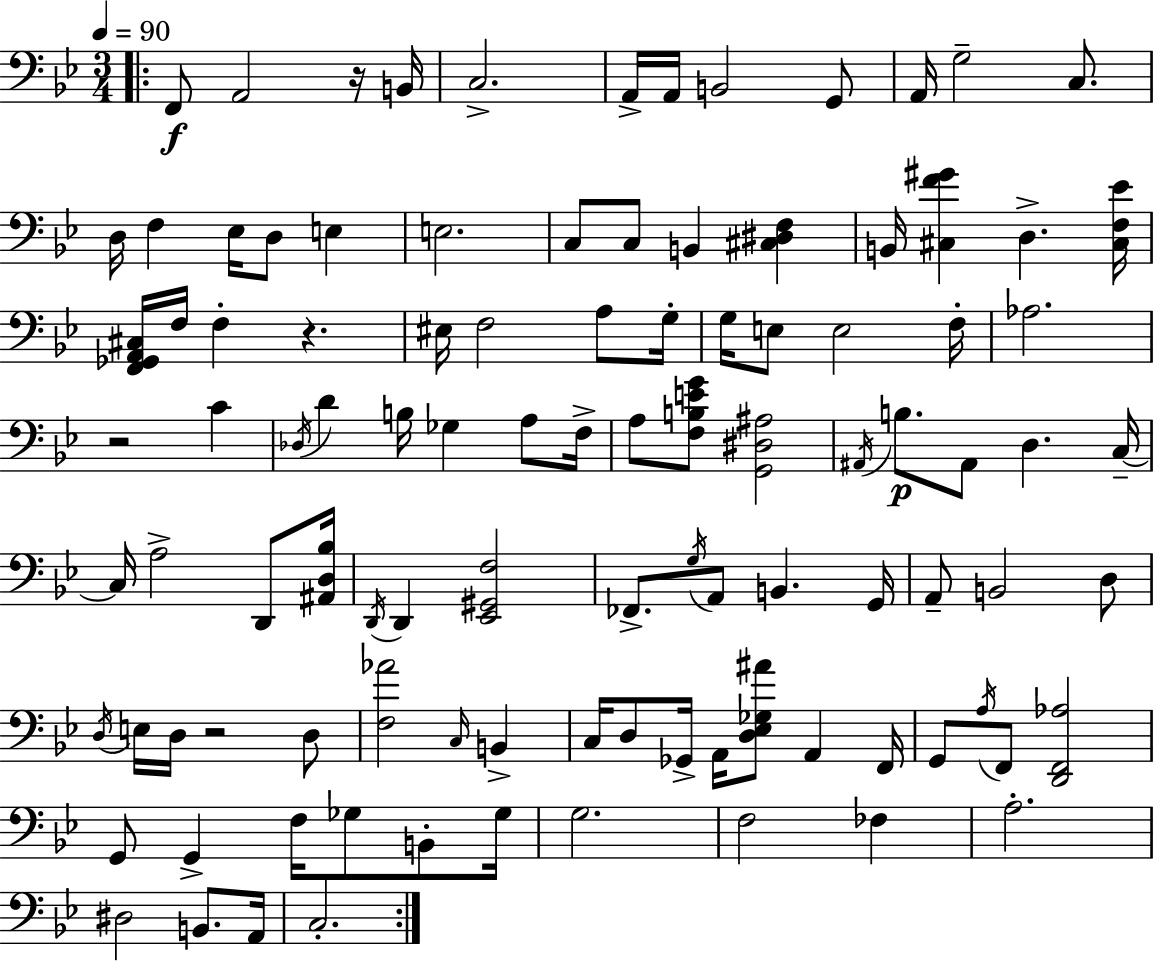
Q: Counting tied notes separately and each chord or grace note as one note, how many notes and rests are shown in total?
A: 103